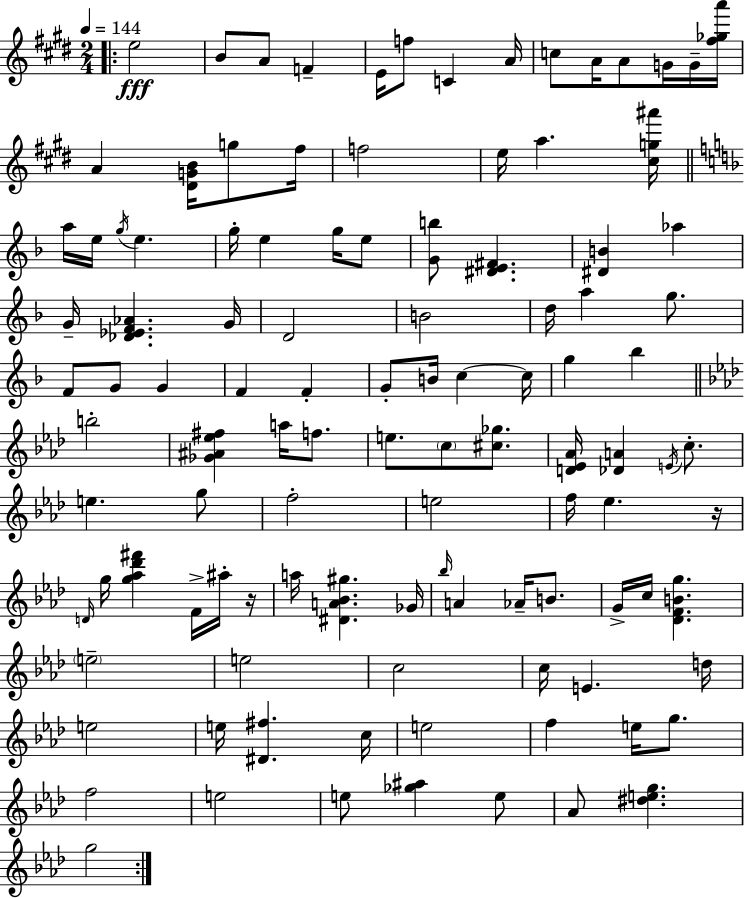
E5/h B4/e A4/e F4/q E4/s F5/e C4/q A4/s C5/e A4/s A4/e G4/s G4/s [F#5,Gb5,A6]/s A4/q [D#4,G4,B4]/s G5/e F#5/s F5/h E5/s A5/q. [C#5,G5,A#6]/s A5/s E5/s {G5/s} E5/q. G5/s E5/q G5/s E5/e [G4,B5]/e [D#4,E4,F#4]/q. [D#4,B4]/q Ab5/q G4/s [Db4,Eb4,F4,Ab4]/q. G4/s D4/h B4/h D5/s A5/q G5/e. F4/e G4/e G4/q F4/q F4/q G4/e B4/s C5/q C5/s G5/q Bb5/q B5/h [Gb4,A#4,Eb5,F#5]/q A5/s F5/e. E5/e. C5/e [C#5,Gb5]/e. [D4,Eb4,Ab4]/s [Db4,A4]/q {E4/s} C5/e. E5/q. G5/e F5/h E5/h F5/s Eb5/q. R/s {D4/s} G5/s [G5,Ab5,Db6,F#6]/q F4/s A#5/s R/s A5/s [D#4,A4,Bb4,G#5]/q. Gb4/s {Bb5/s} A4/q Ab4/s B4/e. G4/s C5/s [Db4,F4,B4,G5]/q. E5/h E5/h C5/h C5/s E4/q. D5/s E5/h E5/s [D#4,F#5]/q. C5/s E5/h F5/q E5/s G5/e. F5/h E5/h E5/e [Gb5,A#5]/q E5/e Ab4/e [D#5,E5,G5]/q. G5/h